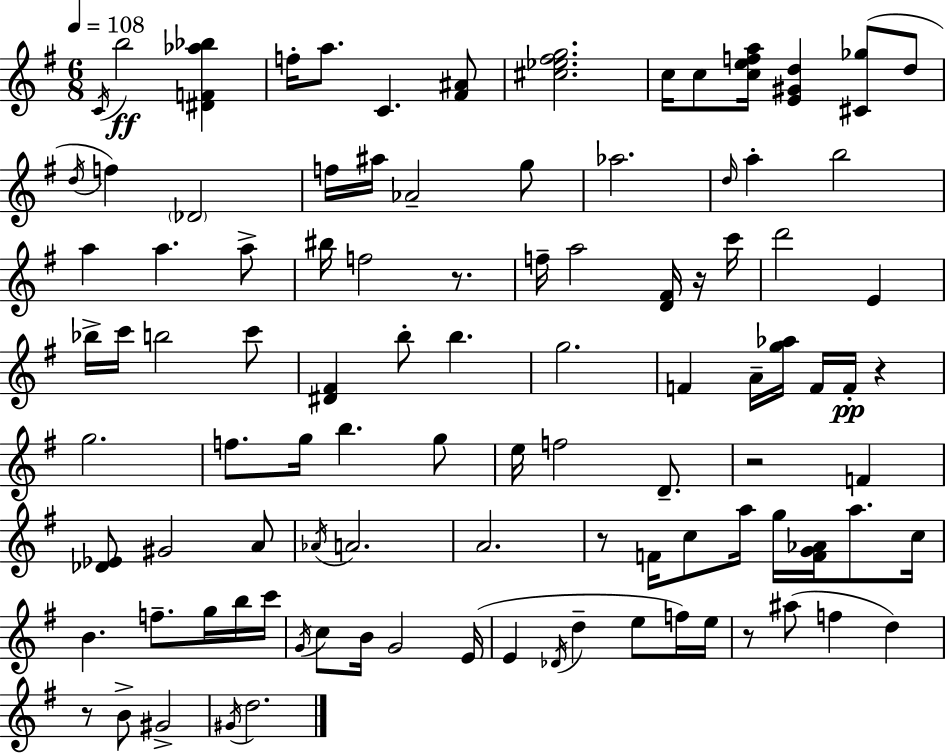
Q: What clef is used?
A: treble